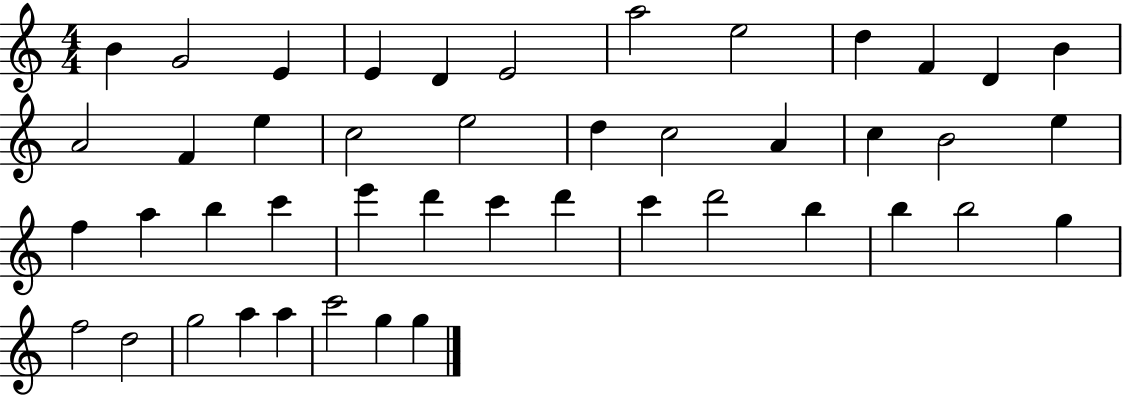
B4/q G4/h E4/q E4/q D4/q E4/h A5/h E5/h D5/q F4/q D4/q B4/q A4/h F4/q E5/q C5/h E5/h D5/q C5/h A4/q C5/q B4/h E5/q F5/q A5/q B5/q C6/q E6/q D6/q C6/q D6/q C6/q D6/h B5/q B5/q B5/h G5/q F5/h D5/h G5/h A5/q A5/q C6/h G5/q G5/q